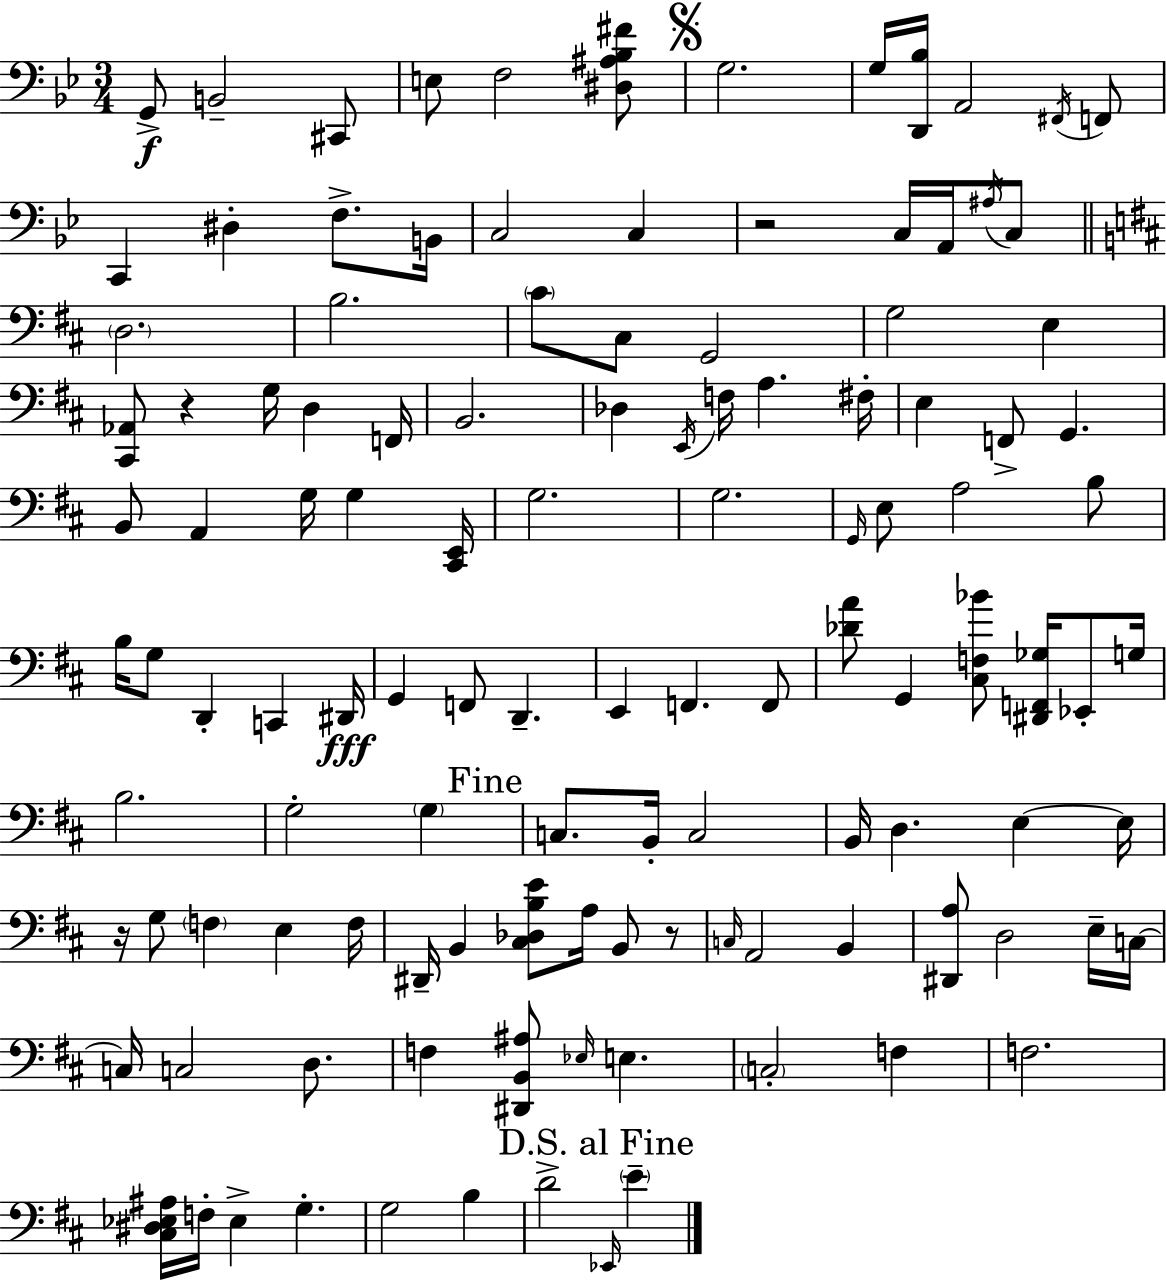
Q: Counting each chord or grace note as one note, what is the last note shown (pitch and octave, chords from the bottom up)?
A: E4